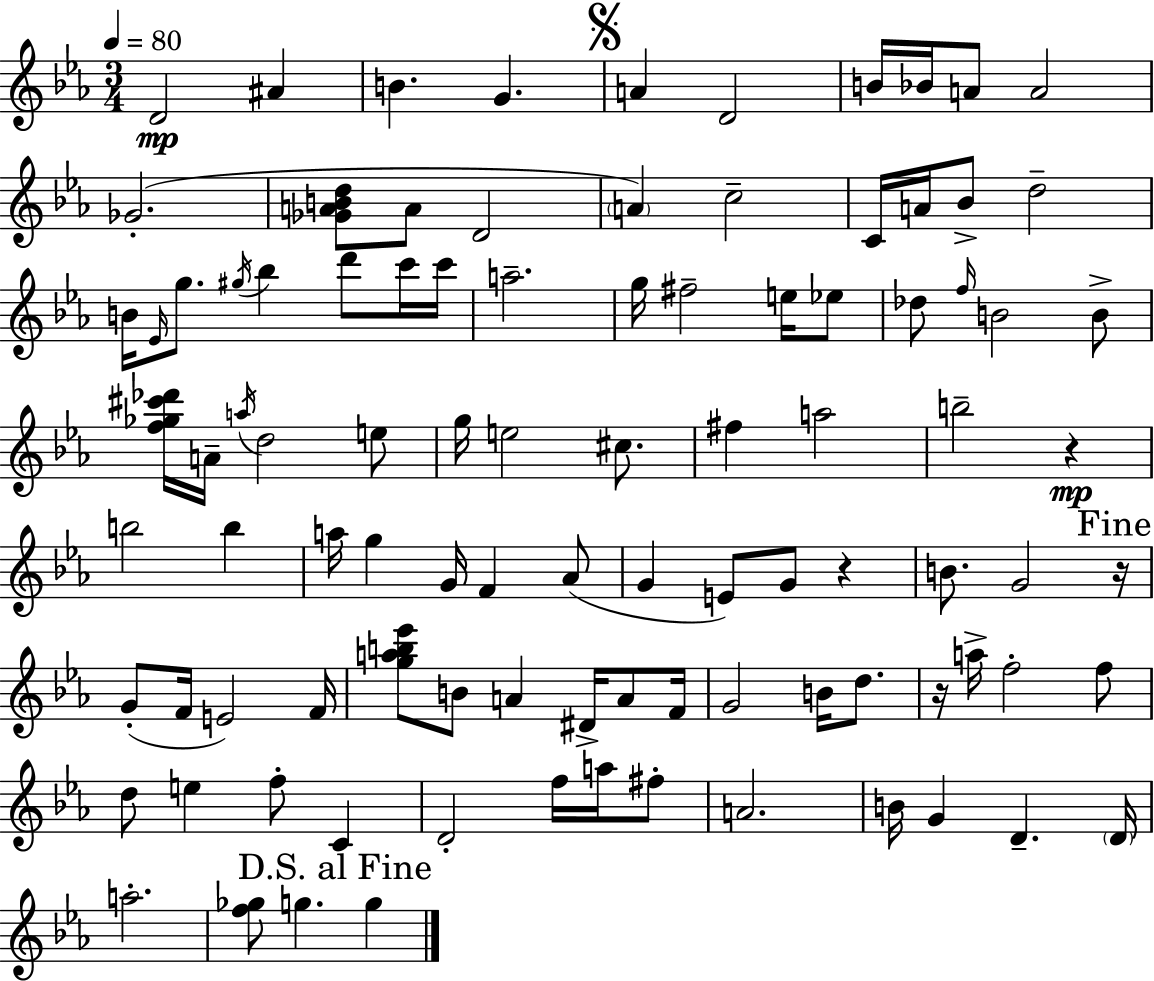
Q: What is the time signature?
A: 3/4